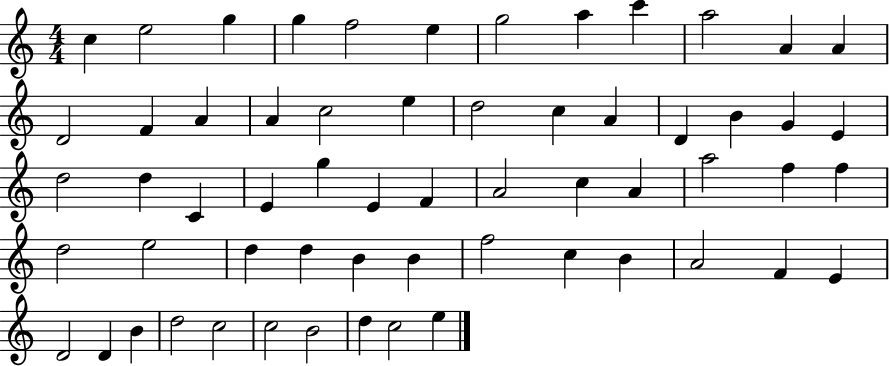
{
  \clef treble
  \numericTimeSignature
  \time 4/4
  \key c \major
  c''4 e''2 g''4 | g''4 f''2 e''4 | g''2 a''4 c'''4 | a''2 a'4 a'4 | \break d'2 f'4 a'4 | a'4 c''2 e''4 | d''2 c''4 a'4 | d'4 b'4 g'4 e'4 | \break d''2 d''4 c'4 | e'4 g''4 e'4 f'4 | a'2 c''4 a'4 | a''2 f''4 f''4 | \break d''2 e''2 | d''4 d''4 b'4 b'4 | f''2 c''4 b'4 | a'2 f'4 e'4 | \break d'2 d'4 b'4 | d''2 c''2 | c''2 b'2 | d''4 c''2 e''4 | \break \bar "|."
}